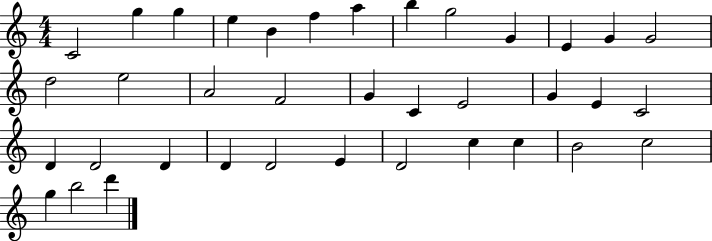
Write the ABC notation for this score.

X:1
T:
M:4/4
L:1/8
K:C
C4 g2 g2 | e2 B2 f2 a2 | b2 g4 G2 | E2 G2 G4 |
d4 e4 | A4 F4 | G2 C2 E4 | G2 E2 C4 |
D2 D4 D2 | D2 D4 E2 | D4 c2 c2 | B4 c4 |
g2 b4 d'2 |]